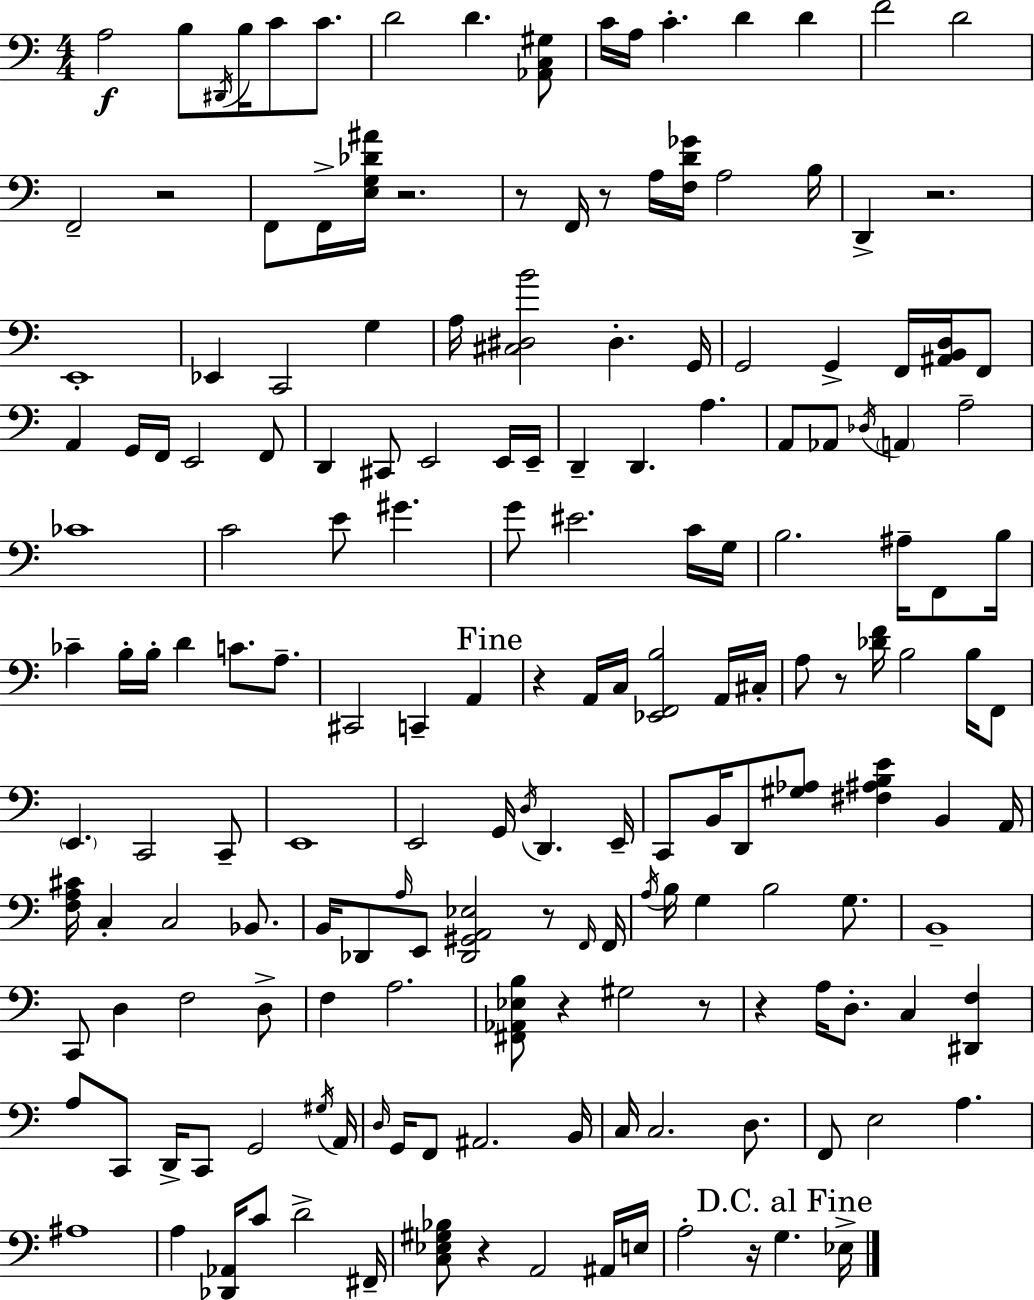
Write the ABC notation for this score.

X:1
T:
M:4/4
L:1/8
K:Am clef=bass
!f!A,4 B, {/^D,,/2} B,/2 C C3/2 | D4 D3 [_A,,C,^G,] | C/2 A,/2 .C3 D2 D2 | F4 D4 |
!tenuto!F,,4 z4 | F,, !accent!F,,/2 [E,G,_D^A]/2 z6 | z F,,/2 z A,/2 [F,D_G]/2 A,4 B,/2 | !accent!D,,2 z6 |
.E,,8 | _E,,2 C,,4 G,2 | A,/2 [^C,^D,B]4 .^D,3 G,,/2 | G,,4 !accent!G,,2 F,,/2 [^A,,B,,D,]/2 F,, |
A,,2 G,,/2 F,,/2 E,,4 F,, | D,,2 ^C,, E,,4 E,,/2 !tenuto!E,,/2 | !tenuto!D,,2 D,,3 A,3 | A,, _A,, {/_D,/2} =A,,2 !tenuto!=A,4 |
_C8 | C4 E ^G3 | G ^E6 C/2 G,/2 | B,6 !tenuto!^A,/2 F,, B,/2 |
!tenuto!_C2 .B,/2 .B,/2 D2 =C3/2 !tenuto!A,3/2 | ^C,,4 !tenuto!=C,,2 A,,2 "^Fine"| z2 A,,/2 C,/2 [_E,,F,,B,]4 A,,/2 .^C,/2 | A, z [_DF]/2 B,4 B,/2 F,, |
E,,3 C,,4 !tenuto!C,, | E,,8 | E,,4 G,,/2 {/D,/2} D,,3 !tenuto!E,,/2 | C,, B,,/2 D,, [^G,_A,] [^F,^A,B,E]2 B,,2 =A,,/2 |
[F,A,^C]/2 .=C,2 =C,4 _B,,3/2 | B,,/2 _D,, {A,/2} E,, [_D,,^G,,A,,_E,]4 z {F,,/2} F,,/2 | {/A,/2} B,/2 G,2 B,4 G,3/2 | !tenuto!B,,8 |
C,, D,2 F,4 !accent!D, | F,2 A,6 | [^F,,_A,,_E,B,] z2 ^G,4 z | z2 A,/2 .D,3/2 C,2 [^D,,F,]2 |
A, C,, !accent!D,,/2 C,, G,,4 {/^G,/2} A,,/2 | {D,/2} G,,/2 F,, ^A,,6 B,,/2 | C,/2 C,6 D,3/2 | F,, E,4 A,3 |
^A,8 | A,2 [_D,,_A,,]/2 C !accent!=D4 !tenuto!^F,,/2 | [C,_E,^G,_B,] z2 A,,4 ^A,,/2 =E,/2 | .A,4 z/2 G,3 !accent!_E,/2 "^D.C. al Fine"|]